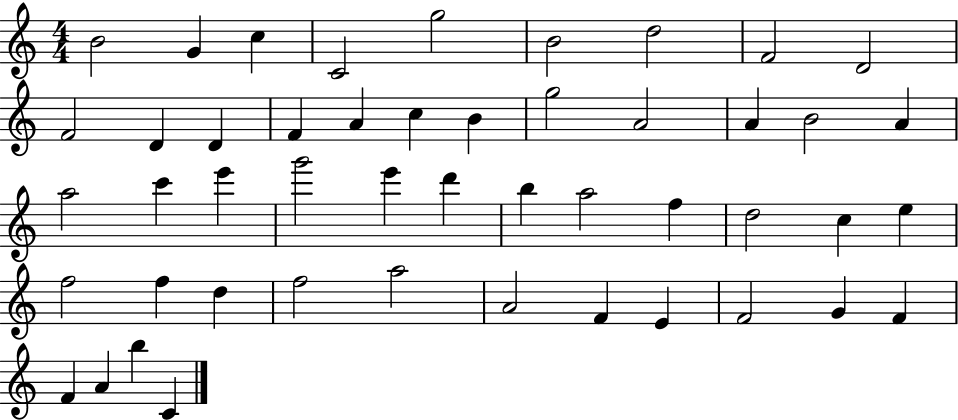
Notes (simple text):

B4/h G4/q C5/q C4/h G5/h B4/h D5/h F4/h D4/h F4/h D4/q D4/q F4/q A4/q C5/q B4/q G5/h A4/h A4/q B4/h A4/q A5/h C6/q E6/q G6/h E6/q D6/q B5/q A5/h F5/q D5/h C5/q E5/q F5/h F5/q D5/q F5/h A5/h A4/h F4/q E4/q F4/h G4/q F4/q F4/q A4/q B5/q C4/q